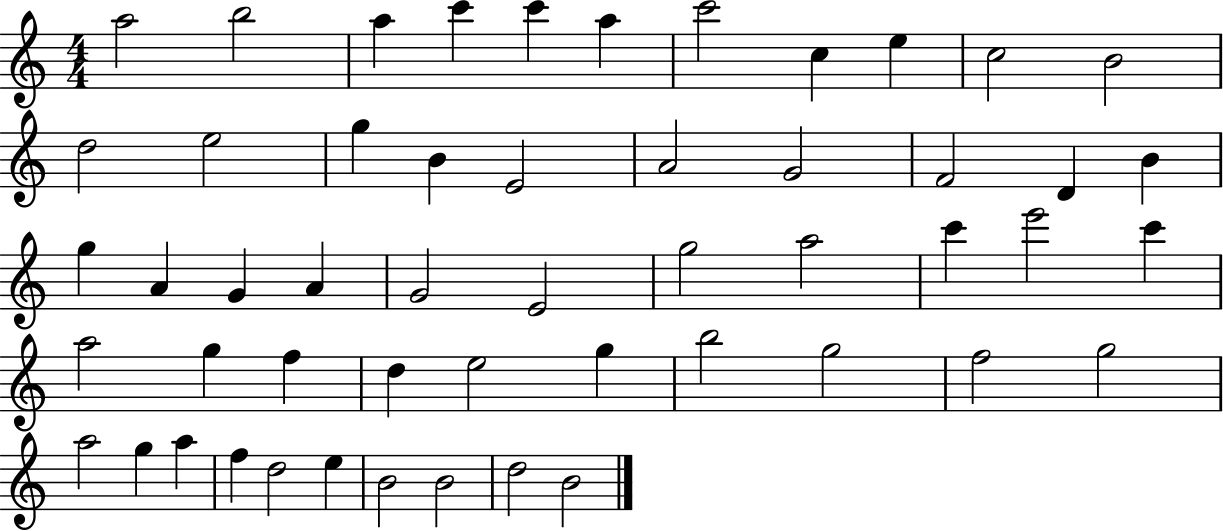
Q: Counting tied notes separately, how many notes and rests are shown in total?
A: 52